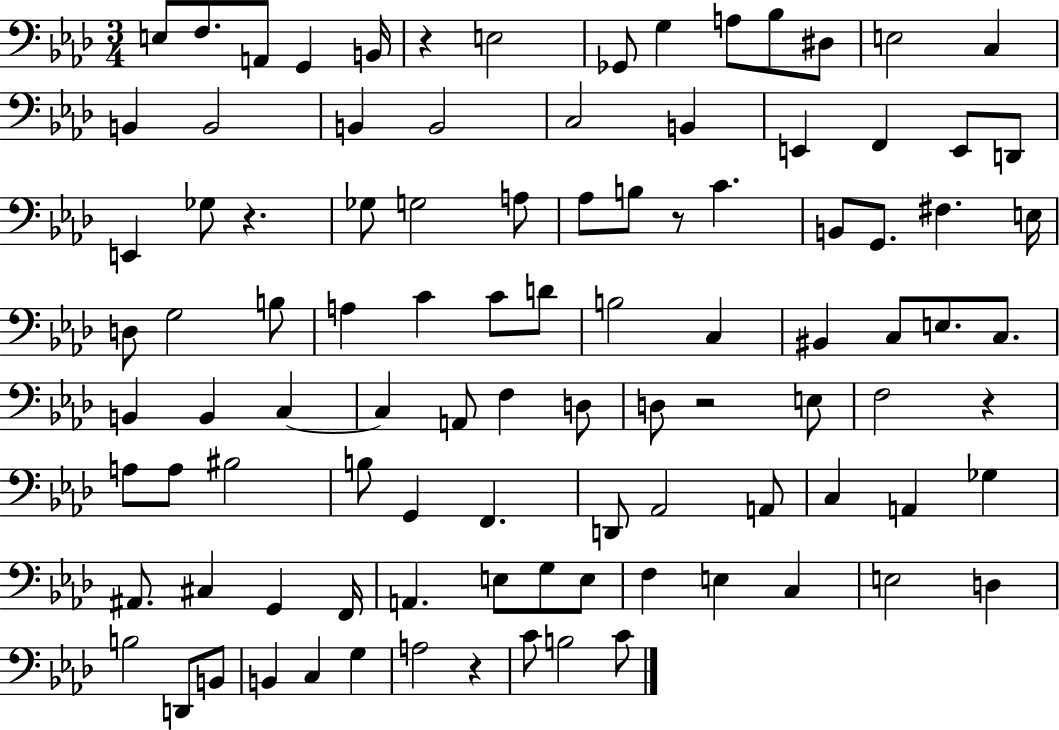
{
  \clef bass
  \numericTimeSignature
  \time 3/4
  \key aes \major
  e8 f8. a,8 g,4 b,16 | r4 e2 | ges,8 g4 a8 bes8 dis8 | e2 c4 | \break b,4 b,2 | b,4 b,2 | c2 b,4 | e,4 f,4 e,8 d,8 | \break e,4 ges8 r4. | ges8 g2 a8 | aes8 b8 r8 c'4. | b,8 g,8. fis4. e16 | \break d8 g2 b8 | a4 c'4 c'8 d'8 | b2 c4 | bis,4 c8 e8. c8. | \break b,4 b,4 c4~ | c4 a,8 f4 d8 | d8 r2 e8 | f2 r4 | \break a8 a8 bis2 | b8 g,4 f,4. | d,8 aes,2 a,8 | c4 a,4 ges4 | \break ais,8. cis4 g,4 f,16 | a,4. e8 g8 e8 | f4 e4 c4 | e2 d4 | \break b2 d,8 b,8 | b,4 c4 g4 | a2 r4 | c'8 b2 c'8 | \break \bar "|."
}